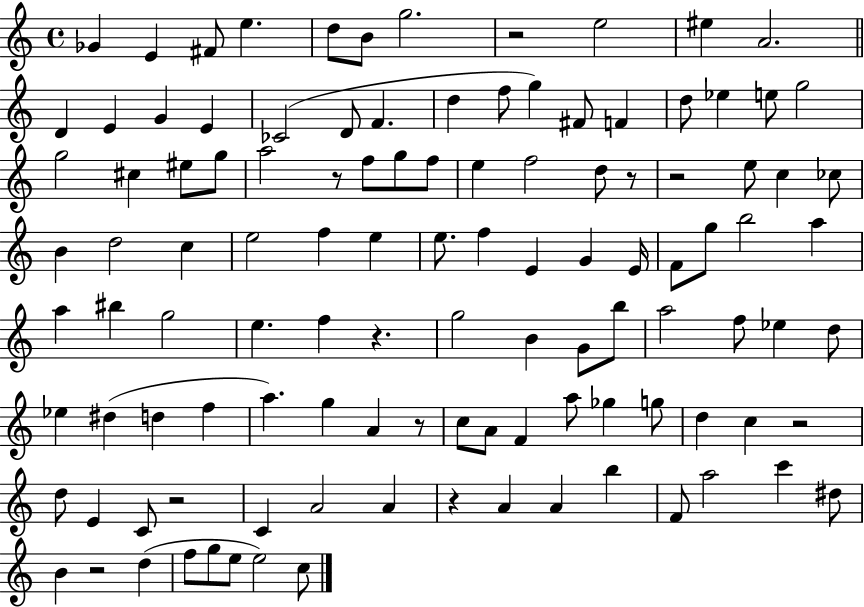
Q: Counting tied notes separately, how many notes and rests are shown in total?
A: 113